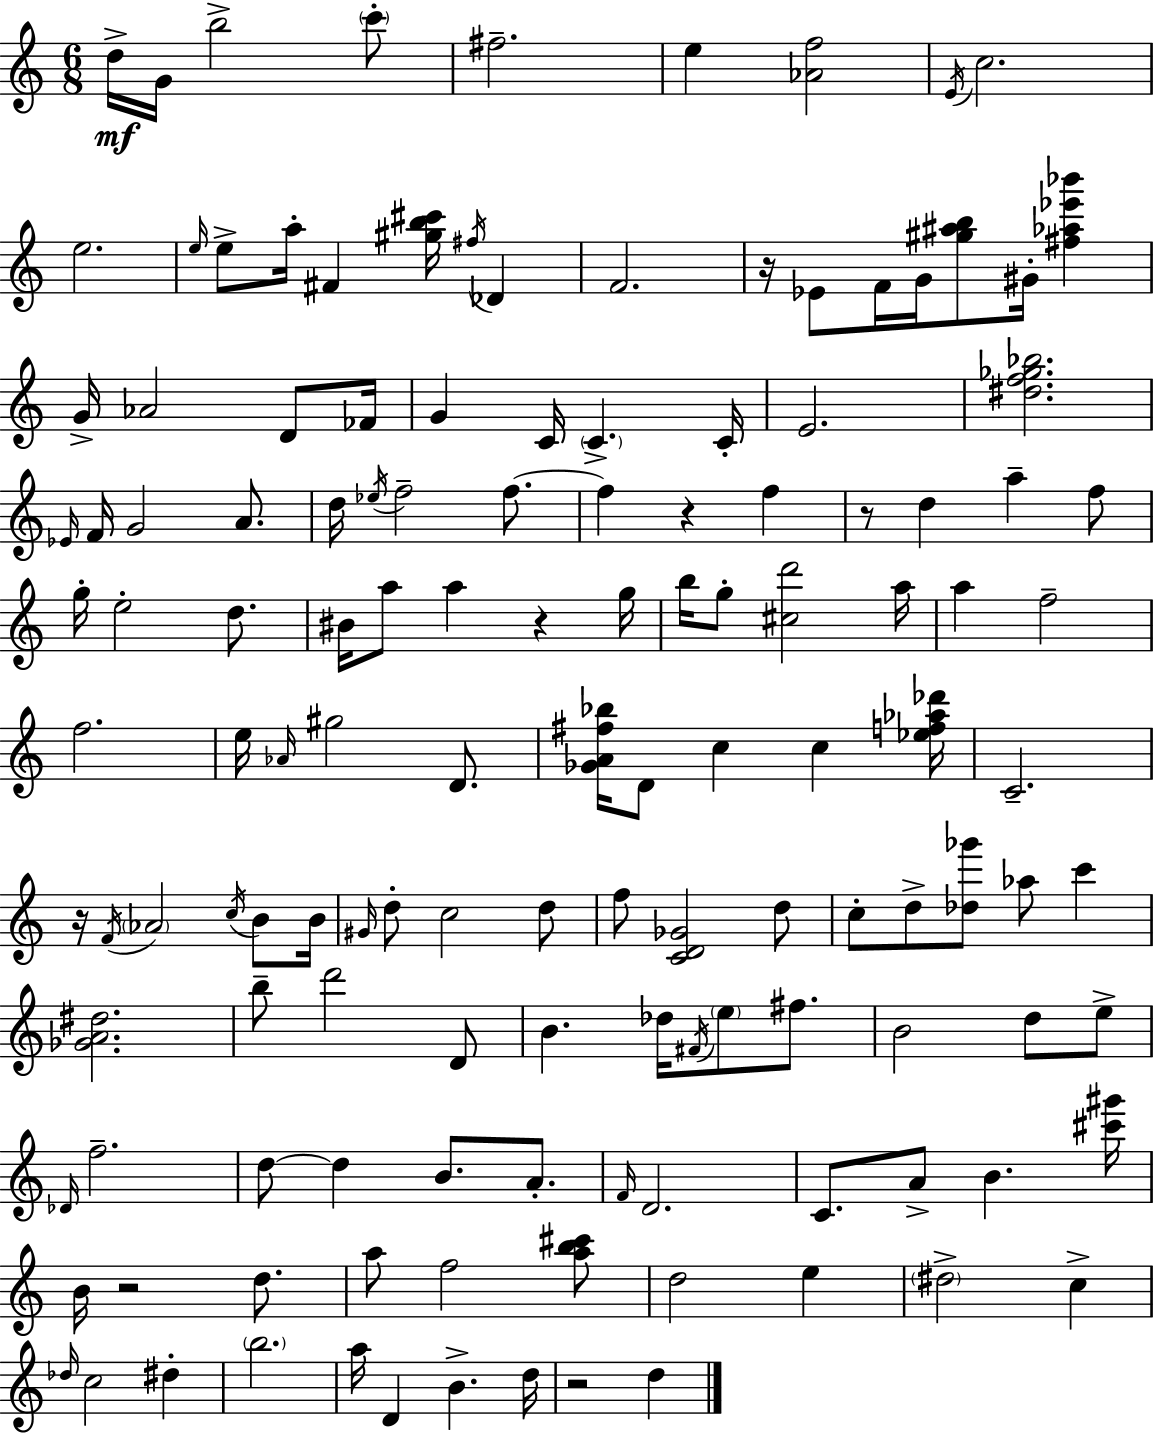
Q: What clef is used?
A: treble